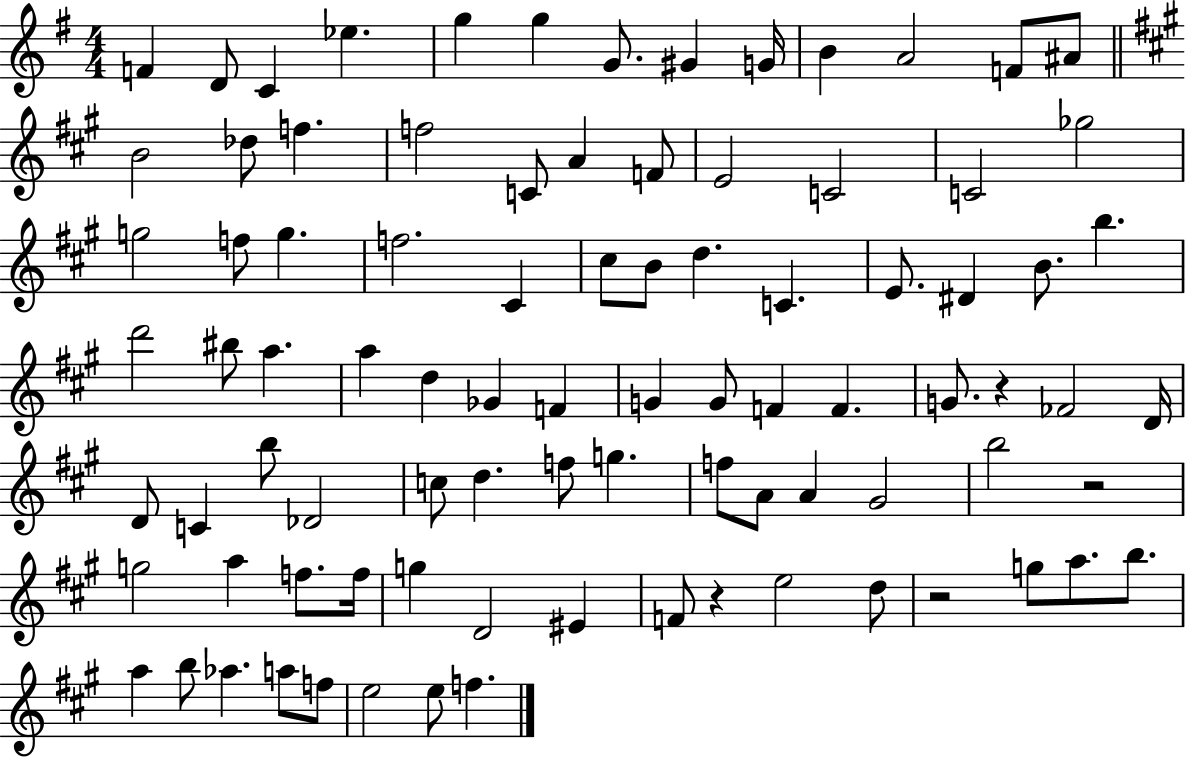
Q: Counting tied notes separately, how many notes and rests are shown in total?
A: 89